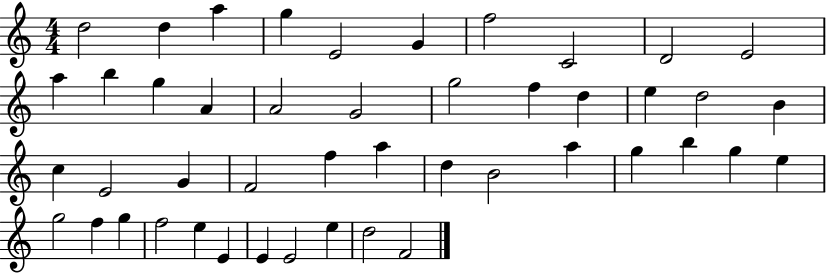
D5/h D5/q A5/q G5/q E4/h G4/q F5/h C4/h D4/h E4/h A5/q B5/q G5/q A4/q A4/h G4/h G5/h F5/q D5/q E5/q D5/h B4/q C5/q E4/h G4/q F4/h F5/q A5/q D5/q B4/h A5/q G5/q B5/q G5/q E5/q G5/h F5/q G5/q F5/h E5/q E4/q E4/q E4/h E5/q D5/h F4/h